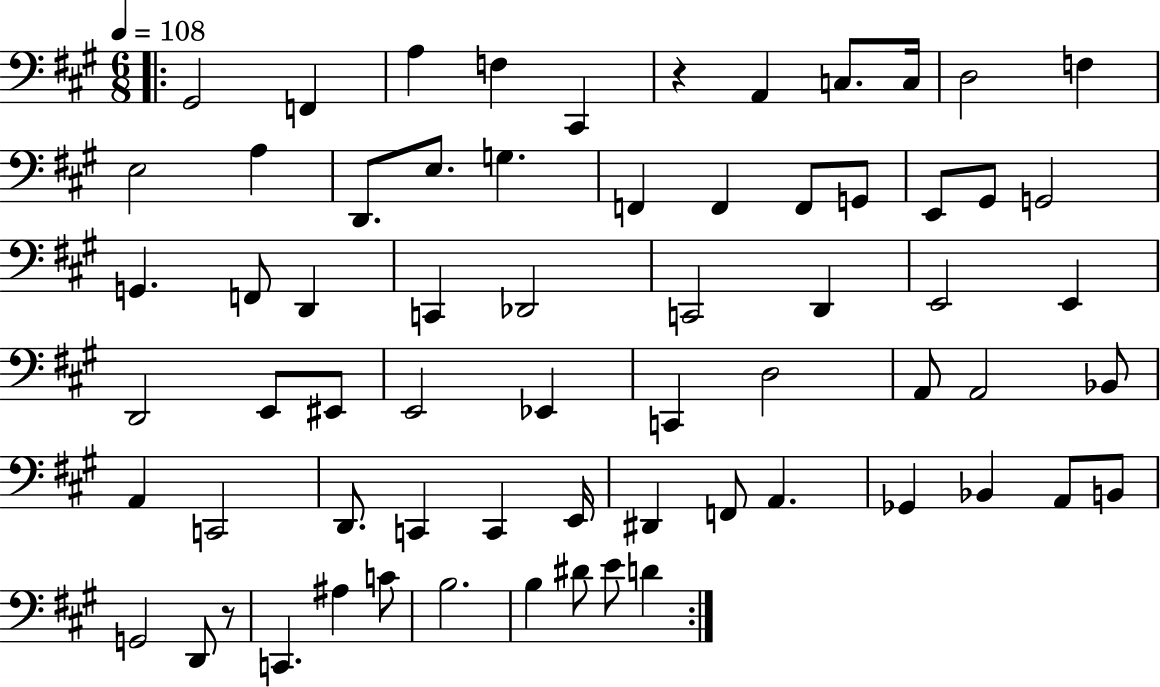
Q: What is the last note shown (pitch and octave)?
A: D4